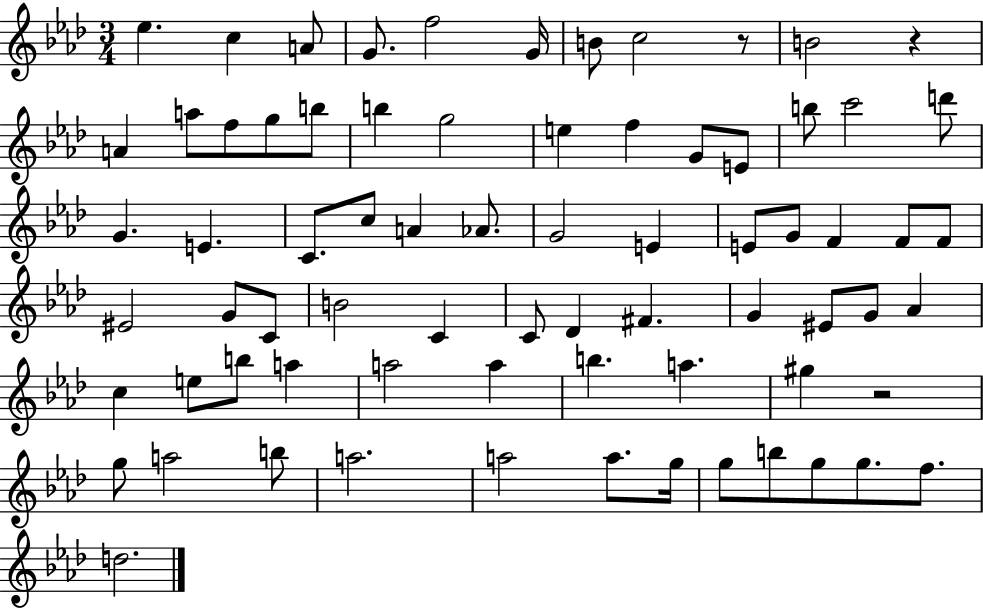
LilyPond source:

{
  \clef treble
  \numericTimeSignature
  \time 3/4
  \key aes \major
  ees''4. c''4 a'8 | g'8. f''2 g'16 | b'8 c''2 r8 | b'2 r4 | \break a'4 a''8 f''8 g''8 b''8 | b''4 g''2 | e''4 f''4 g'8 e'8 | b''8 c'''2 d'''8 | \break g'4. e'4. | c'8. c''8 a'4 aes'8. | g'2 e'4 | e'8 g'8 f'4 f'8 f'8 | \break eis'2 g'8 c'8 | b'2 c'4 | c'8 des'4 fis'4. | g'4 eis'8 g'8 aes'4 | \break c''4 e''8 b''8 a''4 | a''2 a''4 | b''4. a''4. | gis''4 r2 | \break g''8 a''2 b''8 | a''2. | a''2 a''8. g''16 | g''8 b''8 g''8 g''8. f''8. | \break d''2. | \bar "|."
}